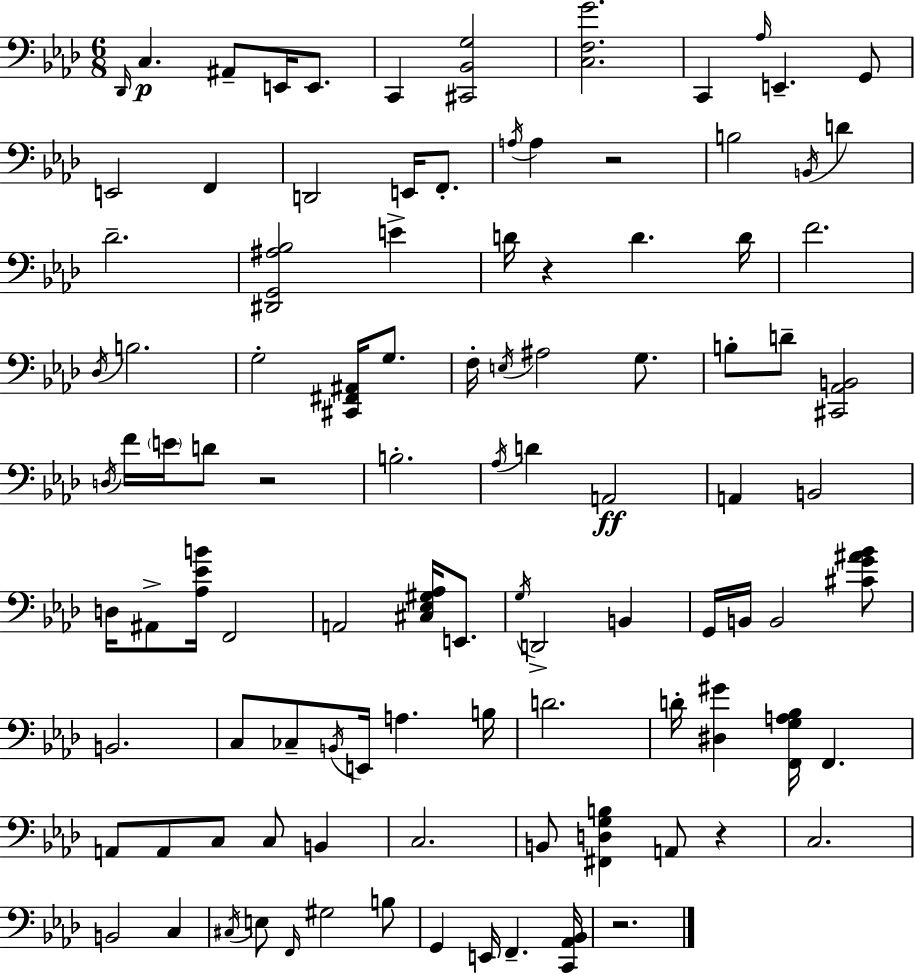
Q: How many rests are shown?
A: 5